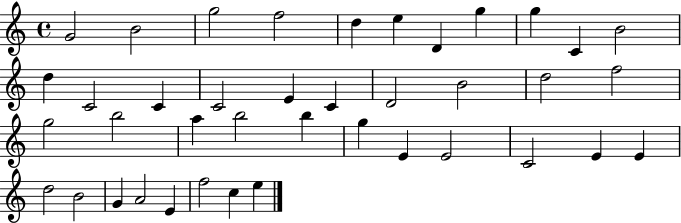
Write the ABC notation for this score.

X:1
T:
M:C
L:1/8
K:C
G4 B4 | g4 f4 | d2 e2 D2 g2 | g2 C2 B4 |
d2 C4 C2 | C4 E2 C2 | D4 B4 | d4 f4 |
g4 b4 | a2 b4 b2 | g2 E2 E4 | C4 E2 E2 |
d4 B4 | G2 A4 E2 | f4 c2 e2 |]